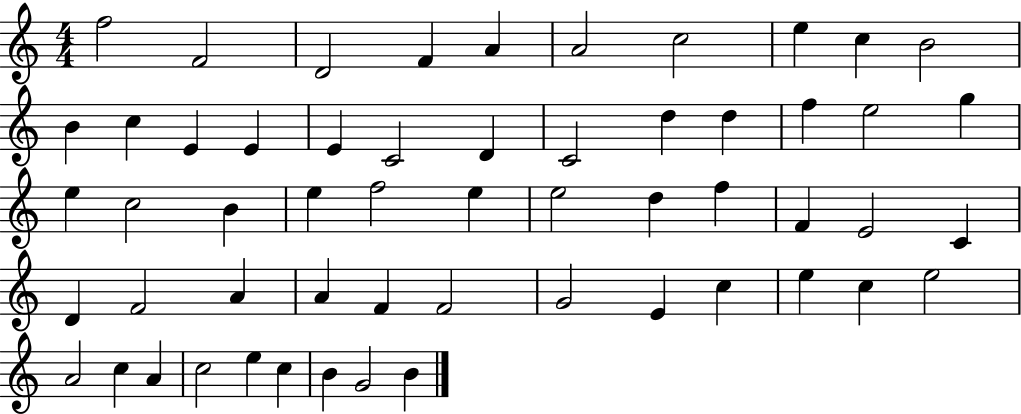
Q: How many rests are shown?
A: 0